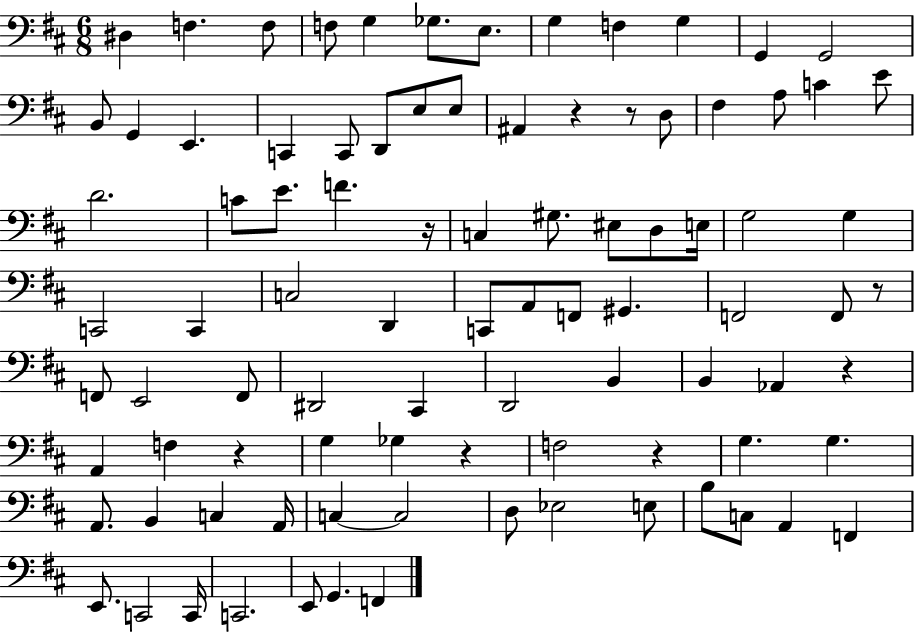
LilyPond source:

{
  \clef bass
  \numericTimeSignature
  \time 6/8
  \key d \major
  dis4 f4. f8 | f8 g4 ges8. e8. | g4 f4 g4 | g,4 g,2 | \break b,8 g,4 e,4. | c,4 c,8 d,8 e8 e8 | ais,4 r4 r8 d8 | fis4 a8 c'4 e'8 | \break d'2. | c'8 e'8. f'4. r16 | c4 gis8. eis8 d8 e16 | g2 g4 | \break c,2 c,4 | c2 d,4 | c,8 a,8 f,8 gis,4. | f,2 f,8 r8 | \break f,8 e,2 f,8 | dis,2 cis,4 | d,2 b,4 | b,4 aes,4 r4 | \break a,4 f4 r4 | g4 ges4 r4 | f2 r4 | g4. g4. | \break a,8. b,4 c4 a,16 | c4~ c2 | d8 ees2 e8 | b8 c8 a,4 f,4 | \break e,8. c,2 c,16 | c,2. | e,8 g,4. f,4 | \bar "|."
}